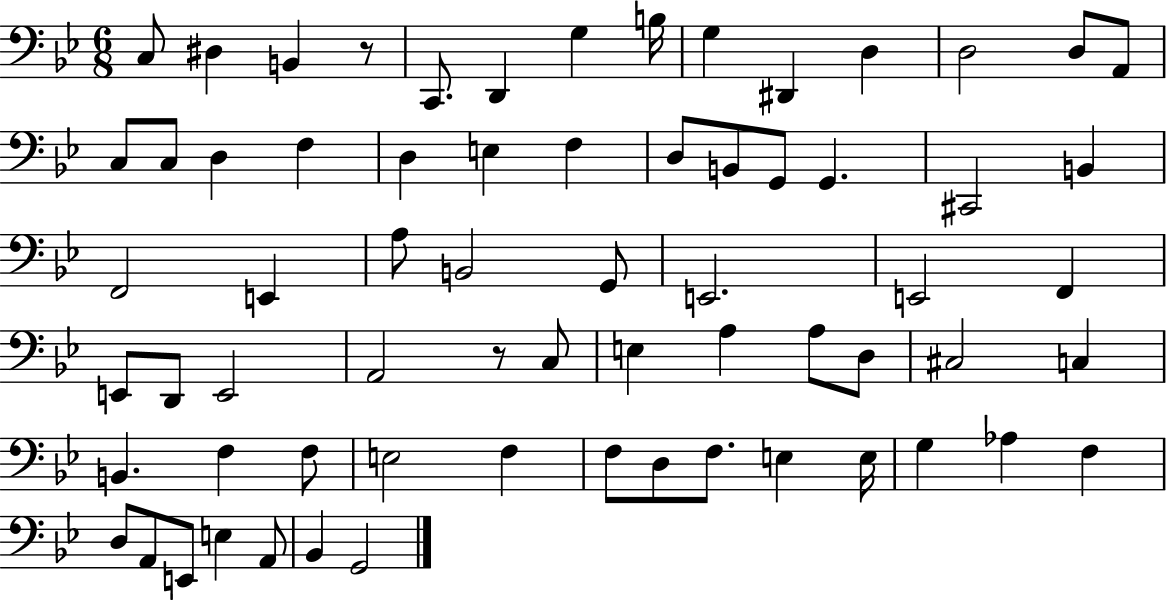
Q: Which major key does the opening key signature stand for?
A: Bb major